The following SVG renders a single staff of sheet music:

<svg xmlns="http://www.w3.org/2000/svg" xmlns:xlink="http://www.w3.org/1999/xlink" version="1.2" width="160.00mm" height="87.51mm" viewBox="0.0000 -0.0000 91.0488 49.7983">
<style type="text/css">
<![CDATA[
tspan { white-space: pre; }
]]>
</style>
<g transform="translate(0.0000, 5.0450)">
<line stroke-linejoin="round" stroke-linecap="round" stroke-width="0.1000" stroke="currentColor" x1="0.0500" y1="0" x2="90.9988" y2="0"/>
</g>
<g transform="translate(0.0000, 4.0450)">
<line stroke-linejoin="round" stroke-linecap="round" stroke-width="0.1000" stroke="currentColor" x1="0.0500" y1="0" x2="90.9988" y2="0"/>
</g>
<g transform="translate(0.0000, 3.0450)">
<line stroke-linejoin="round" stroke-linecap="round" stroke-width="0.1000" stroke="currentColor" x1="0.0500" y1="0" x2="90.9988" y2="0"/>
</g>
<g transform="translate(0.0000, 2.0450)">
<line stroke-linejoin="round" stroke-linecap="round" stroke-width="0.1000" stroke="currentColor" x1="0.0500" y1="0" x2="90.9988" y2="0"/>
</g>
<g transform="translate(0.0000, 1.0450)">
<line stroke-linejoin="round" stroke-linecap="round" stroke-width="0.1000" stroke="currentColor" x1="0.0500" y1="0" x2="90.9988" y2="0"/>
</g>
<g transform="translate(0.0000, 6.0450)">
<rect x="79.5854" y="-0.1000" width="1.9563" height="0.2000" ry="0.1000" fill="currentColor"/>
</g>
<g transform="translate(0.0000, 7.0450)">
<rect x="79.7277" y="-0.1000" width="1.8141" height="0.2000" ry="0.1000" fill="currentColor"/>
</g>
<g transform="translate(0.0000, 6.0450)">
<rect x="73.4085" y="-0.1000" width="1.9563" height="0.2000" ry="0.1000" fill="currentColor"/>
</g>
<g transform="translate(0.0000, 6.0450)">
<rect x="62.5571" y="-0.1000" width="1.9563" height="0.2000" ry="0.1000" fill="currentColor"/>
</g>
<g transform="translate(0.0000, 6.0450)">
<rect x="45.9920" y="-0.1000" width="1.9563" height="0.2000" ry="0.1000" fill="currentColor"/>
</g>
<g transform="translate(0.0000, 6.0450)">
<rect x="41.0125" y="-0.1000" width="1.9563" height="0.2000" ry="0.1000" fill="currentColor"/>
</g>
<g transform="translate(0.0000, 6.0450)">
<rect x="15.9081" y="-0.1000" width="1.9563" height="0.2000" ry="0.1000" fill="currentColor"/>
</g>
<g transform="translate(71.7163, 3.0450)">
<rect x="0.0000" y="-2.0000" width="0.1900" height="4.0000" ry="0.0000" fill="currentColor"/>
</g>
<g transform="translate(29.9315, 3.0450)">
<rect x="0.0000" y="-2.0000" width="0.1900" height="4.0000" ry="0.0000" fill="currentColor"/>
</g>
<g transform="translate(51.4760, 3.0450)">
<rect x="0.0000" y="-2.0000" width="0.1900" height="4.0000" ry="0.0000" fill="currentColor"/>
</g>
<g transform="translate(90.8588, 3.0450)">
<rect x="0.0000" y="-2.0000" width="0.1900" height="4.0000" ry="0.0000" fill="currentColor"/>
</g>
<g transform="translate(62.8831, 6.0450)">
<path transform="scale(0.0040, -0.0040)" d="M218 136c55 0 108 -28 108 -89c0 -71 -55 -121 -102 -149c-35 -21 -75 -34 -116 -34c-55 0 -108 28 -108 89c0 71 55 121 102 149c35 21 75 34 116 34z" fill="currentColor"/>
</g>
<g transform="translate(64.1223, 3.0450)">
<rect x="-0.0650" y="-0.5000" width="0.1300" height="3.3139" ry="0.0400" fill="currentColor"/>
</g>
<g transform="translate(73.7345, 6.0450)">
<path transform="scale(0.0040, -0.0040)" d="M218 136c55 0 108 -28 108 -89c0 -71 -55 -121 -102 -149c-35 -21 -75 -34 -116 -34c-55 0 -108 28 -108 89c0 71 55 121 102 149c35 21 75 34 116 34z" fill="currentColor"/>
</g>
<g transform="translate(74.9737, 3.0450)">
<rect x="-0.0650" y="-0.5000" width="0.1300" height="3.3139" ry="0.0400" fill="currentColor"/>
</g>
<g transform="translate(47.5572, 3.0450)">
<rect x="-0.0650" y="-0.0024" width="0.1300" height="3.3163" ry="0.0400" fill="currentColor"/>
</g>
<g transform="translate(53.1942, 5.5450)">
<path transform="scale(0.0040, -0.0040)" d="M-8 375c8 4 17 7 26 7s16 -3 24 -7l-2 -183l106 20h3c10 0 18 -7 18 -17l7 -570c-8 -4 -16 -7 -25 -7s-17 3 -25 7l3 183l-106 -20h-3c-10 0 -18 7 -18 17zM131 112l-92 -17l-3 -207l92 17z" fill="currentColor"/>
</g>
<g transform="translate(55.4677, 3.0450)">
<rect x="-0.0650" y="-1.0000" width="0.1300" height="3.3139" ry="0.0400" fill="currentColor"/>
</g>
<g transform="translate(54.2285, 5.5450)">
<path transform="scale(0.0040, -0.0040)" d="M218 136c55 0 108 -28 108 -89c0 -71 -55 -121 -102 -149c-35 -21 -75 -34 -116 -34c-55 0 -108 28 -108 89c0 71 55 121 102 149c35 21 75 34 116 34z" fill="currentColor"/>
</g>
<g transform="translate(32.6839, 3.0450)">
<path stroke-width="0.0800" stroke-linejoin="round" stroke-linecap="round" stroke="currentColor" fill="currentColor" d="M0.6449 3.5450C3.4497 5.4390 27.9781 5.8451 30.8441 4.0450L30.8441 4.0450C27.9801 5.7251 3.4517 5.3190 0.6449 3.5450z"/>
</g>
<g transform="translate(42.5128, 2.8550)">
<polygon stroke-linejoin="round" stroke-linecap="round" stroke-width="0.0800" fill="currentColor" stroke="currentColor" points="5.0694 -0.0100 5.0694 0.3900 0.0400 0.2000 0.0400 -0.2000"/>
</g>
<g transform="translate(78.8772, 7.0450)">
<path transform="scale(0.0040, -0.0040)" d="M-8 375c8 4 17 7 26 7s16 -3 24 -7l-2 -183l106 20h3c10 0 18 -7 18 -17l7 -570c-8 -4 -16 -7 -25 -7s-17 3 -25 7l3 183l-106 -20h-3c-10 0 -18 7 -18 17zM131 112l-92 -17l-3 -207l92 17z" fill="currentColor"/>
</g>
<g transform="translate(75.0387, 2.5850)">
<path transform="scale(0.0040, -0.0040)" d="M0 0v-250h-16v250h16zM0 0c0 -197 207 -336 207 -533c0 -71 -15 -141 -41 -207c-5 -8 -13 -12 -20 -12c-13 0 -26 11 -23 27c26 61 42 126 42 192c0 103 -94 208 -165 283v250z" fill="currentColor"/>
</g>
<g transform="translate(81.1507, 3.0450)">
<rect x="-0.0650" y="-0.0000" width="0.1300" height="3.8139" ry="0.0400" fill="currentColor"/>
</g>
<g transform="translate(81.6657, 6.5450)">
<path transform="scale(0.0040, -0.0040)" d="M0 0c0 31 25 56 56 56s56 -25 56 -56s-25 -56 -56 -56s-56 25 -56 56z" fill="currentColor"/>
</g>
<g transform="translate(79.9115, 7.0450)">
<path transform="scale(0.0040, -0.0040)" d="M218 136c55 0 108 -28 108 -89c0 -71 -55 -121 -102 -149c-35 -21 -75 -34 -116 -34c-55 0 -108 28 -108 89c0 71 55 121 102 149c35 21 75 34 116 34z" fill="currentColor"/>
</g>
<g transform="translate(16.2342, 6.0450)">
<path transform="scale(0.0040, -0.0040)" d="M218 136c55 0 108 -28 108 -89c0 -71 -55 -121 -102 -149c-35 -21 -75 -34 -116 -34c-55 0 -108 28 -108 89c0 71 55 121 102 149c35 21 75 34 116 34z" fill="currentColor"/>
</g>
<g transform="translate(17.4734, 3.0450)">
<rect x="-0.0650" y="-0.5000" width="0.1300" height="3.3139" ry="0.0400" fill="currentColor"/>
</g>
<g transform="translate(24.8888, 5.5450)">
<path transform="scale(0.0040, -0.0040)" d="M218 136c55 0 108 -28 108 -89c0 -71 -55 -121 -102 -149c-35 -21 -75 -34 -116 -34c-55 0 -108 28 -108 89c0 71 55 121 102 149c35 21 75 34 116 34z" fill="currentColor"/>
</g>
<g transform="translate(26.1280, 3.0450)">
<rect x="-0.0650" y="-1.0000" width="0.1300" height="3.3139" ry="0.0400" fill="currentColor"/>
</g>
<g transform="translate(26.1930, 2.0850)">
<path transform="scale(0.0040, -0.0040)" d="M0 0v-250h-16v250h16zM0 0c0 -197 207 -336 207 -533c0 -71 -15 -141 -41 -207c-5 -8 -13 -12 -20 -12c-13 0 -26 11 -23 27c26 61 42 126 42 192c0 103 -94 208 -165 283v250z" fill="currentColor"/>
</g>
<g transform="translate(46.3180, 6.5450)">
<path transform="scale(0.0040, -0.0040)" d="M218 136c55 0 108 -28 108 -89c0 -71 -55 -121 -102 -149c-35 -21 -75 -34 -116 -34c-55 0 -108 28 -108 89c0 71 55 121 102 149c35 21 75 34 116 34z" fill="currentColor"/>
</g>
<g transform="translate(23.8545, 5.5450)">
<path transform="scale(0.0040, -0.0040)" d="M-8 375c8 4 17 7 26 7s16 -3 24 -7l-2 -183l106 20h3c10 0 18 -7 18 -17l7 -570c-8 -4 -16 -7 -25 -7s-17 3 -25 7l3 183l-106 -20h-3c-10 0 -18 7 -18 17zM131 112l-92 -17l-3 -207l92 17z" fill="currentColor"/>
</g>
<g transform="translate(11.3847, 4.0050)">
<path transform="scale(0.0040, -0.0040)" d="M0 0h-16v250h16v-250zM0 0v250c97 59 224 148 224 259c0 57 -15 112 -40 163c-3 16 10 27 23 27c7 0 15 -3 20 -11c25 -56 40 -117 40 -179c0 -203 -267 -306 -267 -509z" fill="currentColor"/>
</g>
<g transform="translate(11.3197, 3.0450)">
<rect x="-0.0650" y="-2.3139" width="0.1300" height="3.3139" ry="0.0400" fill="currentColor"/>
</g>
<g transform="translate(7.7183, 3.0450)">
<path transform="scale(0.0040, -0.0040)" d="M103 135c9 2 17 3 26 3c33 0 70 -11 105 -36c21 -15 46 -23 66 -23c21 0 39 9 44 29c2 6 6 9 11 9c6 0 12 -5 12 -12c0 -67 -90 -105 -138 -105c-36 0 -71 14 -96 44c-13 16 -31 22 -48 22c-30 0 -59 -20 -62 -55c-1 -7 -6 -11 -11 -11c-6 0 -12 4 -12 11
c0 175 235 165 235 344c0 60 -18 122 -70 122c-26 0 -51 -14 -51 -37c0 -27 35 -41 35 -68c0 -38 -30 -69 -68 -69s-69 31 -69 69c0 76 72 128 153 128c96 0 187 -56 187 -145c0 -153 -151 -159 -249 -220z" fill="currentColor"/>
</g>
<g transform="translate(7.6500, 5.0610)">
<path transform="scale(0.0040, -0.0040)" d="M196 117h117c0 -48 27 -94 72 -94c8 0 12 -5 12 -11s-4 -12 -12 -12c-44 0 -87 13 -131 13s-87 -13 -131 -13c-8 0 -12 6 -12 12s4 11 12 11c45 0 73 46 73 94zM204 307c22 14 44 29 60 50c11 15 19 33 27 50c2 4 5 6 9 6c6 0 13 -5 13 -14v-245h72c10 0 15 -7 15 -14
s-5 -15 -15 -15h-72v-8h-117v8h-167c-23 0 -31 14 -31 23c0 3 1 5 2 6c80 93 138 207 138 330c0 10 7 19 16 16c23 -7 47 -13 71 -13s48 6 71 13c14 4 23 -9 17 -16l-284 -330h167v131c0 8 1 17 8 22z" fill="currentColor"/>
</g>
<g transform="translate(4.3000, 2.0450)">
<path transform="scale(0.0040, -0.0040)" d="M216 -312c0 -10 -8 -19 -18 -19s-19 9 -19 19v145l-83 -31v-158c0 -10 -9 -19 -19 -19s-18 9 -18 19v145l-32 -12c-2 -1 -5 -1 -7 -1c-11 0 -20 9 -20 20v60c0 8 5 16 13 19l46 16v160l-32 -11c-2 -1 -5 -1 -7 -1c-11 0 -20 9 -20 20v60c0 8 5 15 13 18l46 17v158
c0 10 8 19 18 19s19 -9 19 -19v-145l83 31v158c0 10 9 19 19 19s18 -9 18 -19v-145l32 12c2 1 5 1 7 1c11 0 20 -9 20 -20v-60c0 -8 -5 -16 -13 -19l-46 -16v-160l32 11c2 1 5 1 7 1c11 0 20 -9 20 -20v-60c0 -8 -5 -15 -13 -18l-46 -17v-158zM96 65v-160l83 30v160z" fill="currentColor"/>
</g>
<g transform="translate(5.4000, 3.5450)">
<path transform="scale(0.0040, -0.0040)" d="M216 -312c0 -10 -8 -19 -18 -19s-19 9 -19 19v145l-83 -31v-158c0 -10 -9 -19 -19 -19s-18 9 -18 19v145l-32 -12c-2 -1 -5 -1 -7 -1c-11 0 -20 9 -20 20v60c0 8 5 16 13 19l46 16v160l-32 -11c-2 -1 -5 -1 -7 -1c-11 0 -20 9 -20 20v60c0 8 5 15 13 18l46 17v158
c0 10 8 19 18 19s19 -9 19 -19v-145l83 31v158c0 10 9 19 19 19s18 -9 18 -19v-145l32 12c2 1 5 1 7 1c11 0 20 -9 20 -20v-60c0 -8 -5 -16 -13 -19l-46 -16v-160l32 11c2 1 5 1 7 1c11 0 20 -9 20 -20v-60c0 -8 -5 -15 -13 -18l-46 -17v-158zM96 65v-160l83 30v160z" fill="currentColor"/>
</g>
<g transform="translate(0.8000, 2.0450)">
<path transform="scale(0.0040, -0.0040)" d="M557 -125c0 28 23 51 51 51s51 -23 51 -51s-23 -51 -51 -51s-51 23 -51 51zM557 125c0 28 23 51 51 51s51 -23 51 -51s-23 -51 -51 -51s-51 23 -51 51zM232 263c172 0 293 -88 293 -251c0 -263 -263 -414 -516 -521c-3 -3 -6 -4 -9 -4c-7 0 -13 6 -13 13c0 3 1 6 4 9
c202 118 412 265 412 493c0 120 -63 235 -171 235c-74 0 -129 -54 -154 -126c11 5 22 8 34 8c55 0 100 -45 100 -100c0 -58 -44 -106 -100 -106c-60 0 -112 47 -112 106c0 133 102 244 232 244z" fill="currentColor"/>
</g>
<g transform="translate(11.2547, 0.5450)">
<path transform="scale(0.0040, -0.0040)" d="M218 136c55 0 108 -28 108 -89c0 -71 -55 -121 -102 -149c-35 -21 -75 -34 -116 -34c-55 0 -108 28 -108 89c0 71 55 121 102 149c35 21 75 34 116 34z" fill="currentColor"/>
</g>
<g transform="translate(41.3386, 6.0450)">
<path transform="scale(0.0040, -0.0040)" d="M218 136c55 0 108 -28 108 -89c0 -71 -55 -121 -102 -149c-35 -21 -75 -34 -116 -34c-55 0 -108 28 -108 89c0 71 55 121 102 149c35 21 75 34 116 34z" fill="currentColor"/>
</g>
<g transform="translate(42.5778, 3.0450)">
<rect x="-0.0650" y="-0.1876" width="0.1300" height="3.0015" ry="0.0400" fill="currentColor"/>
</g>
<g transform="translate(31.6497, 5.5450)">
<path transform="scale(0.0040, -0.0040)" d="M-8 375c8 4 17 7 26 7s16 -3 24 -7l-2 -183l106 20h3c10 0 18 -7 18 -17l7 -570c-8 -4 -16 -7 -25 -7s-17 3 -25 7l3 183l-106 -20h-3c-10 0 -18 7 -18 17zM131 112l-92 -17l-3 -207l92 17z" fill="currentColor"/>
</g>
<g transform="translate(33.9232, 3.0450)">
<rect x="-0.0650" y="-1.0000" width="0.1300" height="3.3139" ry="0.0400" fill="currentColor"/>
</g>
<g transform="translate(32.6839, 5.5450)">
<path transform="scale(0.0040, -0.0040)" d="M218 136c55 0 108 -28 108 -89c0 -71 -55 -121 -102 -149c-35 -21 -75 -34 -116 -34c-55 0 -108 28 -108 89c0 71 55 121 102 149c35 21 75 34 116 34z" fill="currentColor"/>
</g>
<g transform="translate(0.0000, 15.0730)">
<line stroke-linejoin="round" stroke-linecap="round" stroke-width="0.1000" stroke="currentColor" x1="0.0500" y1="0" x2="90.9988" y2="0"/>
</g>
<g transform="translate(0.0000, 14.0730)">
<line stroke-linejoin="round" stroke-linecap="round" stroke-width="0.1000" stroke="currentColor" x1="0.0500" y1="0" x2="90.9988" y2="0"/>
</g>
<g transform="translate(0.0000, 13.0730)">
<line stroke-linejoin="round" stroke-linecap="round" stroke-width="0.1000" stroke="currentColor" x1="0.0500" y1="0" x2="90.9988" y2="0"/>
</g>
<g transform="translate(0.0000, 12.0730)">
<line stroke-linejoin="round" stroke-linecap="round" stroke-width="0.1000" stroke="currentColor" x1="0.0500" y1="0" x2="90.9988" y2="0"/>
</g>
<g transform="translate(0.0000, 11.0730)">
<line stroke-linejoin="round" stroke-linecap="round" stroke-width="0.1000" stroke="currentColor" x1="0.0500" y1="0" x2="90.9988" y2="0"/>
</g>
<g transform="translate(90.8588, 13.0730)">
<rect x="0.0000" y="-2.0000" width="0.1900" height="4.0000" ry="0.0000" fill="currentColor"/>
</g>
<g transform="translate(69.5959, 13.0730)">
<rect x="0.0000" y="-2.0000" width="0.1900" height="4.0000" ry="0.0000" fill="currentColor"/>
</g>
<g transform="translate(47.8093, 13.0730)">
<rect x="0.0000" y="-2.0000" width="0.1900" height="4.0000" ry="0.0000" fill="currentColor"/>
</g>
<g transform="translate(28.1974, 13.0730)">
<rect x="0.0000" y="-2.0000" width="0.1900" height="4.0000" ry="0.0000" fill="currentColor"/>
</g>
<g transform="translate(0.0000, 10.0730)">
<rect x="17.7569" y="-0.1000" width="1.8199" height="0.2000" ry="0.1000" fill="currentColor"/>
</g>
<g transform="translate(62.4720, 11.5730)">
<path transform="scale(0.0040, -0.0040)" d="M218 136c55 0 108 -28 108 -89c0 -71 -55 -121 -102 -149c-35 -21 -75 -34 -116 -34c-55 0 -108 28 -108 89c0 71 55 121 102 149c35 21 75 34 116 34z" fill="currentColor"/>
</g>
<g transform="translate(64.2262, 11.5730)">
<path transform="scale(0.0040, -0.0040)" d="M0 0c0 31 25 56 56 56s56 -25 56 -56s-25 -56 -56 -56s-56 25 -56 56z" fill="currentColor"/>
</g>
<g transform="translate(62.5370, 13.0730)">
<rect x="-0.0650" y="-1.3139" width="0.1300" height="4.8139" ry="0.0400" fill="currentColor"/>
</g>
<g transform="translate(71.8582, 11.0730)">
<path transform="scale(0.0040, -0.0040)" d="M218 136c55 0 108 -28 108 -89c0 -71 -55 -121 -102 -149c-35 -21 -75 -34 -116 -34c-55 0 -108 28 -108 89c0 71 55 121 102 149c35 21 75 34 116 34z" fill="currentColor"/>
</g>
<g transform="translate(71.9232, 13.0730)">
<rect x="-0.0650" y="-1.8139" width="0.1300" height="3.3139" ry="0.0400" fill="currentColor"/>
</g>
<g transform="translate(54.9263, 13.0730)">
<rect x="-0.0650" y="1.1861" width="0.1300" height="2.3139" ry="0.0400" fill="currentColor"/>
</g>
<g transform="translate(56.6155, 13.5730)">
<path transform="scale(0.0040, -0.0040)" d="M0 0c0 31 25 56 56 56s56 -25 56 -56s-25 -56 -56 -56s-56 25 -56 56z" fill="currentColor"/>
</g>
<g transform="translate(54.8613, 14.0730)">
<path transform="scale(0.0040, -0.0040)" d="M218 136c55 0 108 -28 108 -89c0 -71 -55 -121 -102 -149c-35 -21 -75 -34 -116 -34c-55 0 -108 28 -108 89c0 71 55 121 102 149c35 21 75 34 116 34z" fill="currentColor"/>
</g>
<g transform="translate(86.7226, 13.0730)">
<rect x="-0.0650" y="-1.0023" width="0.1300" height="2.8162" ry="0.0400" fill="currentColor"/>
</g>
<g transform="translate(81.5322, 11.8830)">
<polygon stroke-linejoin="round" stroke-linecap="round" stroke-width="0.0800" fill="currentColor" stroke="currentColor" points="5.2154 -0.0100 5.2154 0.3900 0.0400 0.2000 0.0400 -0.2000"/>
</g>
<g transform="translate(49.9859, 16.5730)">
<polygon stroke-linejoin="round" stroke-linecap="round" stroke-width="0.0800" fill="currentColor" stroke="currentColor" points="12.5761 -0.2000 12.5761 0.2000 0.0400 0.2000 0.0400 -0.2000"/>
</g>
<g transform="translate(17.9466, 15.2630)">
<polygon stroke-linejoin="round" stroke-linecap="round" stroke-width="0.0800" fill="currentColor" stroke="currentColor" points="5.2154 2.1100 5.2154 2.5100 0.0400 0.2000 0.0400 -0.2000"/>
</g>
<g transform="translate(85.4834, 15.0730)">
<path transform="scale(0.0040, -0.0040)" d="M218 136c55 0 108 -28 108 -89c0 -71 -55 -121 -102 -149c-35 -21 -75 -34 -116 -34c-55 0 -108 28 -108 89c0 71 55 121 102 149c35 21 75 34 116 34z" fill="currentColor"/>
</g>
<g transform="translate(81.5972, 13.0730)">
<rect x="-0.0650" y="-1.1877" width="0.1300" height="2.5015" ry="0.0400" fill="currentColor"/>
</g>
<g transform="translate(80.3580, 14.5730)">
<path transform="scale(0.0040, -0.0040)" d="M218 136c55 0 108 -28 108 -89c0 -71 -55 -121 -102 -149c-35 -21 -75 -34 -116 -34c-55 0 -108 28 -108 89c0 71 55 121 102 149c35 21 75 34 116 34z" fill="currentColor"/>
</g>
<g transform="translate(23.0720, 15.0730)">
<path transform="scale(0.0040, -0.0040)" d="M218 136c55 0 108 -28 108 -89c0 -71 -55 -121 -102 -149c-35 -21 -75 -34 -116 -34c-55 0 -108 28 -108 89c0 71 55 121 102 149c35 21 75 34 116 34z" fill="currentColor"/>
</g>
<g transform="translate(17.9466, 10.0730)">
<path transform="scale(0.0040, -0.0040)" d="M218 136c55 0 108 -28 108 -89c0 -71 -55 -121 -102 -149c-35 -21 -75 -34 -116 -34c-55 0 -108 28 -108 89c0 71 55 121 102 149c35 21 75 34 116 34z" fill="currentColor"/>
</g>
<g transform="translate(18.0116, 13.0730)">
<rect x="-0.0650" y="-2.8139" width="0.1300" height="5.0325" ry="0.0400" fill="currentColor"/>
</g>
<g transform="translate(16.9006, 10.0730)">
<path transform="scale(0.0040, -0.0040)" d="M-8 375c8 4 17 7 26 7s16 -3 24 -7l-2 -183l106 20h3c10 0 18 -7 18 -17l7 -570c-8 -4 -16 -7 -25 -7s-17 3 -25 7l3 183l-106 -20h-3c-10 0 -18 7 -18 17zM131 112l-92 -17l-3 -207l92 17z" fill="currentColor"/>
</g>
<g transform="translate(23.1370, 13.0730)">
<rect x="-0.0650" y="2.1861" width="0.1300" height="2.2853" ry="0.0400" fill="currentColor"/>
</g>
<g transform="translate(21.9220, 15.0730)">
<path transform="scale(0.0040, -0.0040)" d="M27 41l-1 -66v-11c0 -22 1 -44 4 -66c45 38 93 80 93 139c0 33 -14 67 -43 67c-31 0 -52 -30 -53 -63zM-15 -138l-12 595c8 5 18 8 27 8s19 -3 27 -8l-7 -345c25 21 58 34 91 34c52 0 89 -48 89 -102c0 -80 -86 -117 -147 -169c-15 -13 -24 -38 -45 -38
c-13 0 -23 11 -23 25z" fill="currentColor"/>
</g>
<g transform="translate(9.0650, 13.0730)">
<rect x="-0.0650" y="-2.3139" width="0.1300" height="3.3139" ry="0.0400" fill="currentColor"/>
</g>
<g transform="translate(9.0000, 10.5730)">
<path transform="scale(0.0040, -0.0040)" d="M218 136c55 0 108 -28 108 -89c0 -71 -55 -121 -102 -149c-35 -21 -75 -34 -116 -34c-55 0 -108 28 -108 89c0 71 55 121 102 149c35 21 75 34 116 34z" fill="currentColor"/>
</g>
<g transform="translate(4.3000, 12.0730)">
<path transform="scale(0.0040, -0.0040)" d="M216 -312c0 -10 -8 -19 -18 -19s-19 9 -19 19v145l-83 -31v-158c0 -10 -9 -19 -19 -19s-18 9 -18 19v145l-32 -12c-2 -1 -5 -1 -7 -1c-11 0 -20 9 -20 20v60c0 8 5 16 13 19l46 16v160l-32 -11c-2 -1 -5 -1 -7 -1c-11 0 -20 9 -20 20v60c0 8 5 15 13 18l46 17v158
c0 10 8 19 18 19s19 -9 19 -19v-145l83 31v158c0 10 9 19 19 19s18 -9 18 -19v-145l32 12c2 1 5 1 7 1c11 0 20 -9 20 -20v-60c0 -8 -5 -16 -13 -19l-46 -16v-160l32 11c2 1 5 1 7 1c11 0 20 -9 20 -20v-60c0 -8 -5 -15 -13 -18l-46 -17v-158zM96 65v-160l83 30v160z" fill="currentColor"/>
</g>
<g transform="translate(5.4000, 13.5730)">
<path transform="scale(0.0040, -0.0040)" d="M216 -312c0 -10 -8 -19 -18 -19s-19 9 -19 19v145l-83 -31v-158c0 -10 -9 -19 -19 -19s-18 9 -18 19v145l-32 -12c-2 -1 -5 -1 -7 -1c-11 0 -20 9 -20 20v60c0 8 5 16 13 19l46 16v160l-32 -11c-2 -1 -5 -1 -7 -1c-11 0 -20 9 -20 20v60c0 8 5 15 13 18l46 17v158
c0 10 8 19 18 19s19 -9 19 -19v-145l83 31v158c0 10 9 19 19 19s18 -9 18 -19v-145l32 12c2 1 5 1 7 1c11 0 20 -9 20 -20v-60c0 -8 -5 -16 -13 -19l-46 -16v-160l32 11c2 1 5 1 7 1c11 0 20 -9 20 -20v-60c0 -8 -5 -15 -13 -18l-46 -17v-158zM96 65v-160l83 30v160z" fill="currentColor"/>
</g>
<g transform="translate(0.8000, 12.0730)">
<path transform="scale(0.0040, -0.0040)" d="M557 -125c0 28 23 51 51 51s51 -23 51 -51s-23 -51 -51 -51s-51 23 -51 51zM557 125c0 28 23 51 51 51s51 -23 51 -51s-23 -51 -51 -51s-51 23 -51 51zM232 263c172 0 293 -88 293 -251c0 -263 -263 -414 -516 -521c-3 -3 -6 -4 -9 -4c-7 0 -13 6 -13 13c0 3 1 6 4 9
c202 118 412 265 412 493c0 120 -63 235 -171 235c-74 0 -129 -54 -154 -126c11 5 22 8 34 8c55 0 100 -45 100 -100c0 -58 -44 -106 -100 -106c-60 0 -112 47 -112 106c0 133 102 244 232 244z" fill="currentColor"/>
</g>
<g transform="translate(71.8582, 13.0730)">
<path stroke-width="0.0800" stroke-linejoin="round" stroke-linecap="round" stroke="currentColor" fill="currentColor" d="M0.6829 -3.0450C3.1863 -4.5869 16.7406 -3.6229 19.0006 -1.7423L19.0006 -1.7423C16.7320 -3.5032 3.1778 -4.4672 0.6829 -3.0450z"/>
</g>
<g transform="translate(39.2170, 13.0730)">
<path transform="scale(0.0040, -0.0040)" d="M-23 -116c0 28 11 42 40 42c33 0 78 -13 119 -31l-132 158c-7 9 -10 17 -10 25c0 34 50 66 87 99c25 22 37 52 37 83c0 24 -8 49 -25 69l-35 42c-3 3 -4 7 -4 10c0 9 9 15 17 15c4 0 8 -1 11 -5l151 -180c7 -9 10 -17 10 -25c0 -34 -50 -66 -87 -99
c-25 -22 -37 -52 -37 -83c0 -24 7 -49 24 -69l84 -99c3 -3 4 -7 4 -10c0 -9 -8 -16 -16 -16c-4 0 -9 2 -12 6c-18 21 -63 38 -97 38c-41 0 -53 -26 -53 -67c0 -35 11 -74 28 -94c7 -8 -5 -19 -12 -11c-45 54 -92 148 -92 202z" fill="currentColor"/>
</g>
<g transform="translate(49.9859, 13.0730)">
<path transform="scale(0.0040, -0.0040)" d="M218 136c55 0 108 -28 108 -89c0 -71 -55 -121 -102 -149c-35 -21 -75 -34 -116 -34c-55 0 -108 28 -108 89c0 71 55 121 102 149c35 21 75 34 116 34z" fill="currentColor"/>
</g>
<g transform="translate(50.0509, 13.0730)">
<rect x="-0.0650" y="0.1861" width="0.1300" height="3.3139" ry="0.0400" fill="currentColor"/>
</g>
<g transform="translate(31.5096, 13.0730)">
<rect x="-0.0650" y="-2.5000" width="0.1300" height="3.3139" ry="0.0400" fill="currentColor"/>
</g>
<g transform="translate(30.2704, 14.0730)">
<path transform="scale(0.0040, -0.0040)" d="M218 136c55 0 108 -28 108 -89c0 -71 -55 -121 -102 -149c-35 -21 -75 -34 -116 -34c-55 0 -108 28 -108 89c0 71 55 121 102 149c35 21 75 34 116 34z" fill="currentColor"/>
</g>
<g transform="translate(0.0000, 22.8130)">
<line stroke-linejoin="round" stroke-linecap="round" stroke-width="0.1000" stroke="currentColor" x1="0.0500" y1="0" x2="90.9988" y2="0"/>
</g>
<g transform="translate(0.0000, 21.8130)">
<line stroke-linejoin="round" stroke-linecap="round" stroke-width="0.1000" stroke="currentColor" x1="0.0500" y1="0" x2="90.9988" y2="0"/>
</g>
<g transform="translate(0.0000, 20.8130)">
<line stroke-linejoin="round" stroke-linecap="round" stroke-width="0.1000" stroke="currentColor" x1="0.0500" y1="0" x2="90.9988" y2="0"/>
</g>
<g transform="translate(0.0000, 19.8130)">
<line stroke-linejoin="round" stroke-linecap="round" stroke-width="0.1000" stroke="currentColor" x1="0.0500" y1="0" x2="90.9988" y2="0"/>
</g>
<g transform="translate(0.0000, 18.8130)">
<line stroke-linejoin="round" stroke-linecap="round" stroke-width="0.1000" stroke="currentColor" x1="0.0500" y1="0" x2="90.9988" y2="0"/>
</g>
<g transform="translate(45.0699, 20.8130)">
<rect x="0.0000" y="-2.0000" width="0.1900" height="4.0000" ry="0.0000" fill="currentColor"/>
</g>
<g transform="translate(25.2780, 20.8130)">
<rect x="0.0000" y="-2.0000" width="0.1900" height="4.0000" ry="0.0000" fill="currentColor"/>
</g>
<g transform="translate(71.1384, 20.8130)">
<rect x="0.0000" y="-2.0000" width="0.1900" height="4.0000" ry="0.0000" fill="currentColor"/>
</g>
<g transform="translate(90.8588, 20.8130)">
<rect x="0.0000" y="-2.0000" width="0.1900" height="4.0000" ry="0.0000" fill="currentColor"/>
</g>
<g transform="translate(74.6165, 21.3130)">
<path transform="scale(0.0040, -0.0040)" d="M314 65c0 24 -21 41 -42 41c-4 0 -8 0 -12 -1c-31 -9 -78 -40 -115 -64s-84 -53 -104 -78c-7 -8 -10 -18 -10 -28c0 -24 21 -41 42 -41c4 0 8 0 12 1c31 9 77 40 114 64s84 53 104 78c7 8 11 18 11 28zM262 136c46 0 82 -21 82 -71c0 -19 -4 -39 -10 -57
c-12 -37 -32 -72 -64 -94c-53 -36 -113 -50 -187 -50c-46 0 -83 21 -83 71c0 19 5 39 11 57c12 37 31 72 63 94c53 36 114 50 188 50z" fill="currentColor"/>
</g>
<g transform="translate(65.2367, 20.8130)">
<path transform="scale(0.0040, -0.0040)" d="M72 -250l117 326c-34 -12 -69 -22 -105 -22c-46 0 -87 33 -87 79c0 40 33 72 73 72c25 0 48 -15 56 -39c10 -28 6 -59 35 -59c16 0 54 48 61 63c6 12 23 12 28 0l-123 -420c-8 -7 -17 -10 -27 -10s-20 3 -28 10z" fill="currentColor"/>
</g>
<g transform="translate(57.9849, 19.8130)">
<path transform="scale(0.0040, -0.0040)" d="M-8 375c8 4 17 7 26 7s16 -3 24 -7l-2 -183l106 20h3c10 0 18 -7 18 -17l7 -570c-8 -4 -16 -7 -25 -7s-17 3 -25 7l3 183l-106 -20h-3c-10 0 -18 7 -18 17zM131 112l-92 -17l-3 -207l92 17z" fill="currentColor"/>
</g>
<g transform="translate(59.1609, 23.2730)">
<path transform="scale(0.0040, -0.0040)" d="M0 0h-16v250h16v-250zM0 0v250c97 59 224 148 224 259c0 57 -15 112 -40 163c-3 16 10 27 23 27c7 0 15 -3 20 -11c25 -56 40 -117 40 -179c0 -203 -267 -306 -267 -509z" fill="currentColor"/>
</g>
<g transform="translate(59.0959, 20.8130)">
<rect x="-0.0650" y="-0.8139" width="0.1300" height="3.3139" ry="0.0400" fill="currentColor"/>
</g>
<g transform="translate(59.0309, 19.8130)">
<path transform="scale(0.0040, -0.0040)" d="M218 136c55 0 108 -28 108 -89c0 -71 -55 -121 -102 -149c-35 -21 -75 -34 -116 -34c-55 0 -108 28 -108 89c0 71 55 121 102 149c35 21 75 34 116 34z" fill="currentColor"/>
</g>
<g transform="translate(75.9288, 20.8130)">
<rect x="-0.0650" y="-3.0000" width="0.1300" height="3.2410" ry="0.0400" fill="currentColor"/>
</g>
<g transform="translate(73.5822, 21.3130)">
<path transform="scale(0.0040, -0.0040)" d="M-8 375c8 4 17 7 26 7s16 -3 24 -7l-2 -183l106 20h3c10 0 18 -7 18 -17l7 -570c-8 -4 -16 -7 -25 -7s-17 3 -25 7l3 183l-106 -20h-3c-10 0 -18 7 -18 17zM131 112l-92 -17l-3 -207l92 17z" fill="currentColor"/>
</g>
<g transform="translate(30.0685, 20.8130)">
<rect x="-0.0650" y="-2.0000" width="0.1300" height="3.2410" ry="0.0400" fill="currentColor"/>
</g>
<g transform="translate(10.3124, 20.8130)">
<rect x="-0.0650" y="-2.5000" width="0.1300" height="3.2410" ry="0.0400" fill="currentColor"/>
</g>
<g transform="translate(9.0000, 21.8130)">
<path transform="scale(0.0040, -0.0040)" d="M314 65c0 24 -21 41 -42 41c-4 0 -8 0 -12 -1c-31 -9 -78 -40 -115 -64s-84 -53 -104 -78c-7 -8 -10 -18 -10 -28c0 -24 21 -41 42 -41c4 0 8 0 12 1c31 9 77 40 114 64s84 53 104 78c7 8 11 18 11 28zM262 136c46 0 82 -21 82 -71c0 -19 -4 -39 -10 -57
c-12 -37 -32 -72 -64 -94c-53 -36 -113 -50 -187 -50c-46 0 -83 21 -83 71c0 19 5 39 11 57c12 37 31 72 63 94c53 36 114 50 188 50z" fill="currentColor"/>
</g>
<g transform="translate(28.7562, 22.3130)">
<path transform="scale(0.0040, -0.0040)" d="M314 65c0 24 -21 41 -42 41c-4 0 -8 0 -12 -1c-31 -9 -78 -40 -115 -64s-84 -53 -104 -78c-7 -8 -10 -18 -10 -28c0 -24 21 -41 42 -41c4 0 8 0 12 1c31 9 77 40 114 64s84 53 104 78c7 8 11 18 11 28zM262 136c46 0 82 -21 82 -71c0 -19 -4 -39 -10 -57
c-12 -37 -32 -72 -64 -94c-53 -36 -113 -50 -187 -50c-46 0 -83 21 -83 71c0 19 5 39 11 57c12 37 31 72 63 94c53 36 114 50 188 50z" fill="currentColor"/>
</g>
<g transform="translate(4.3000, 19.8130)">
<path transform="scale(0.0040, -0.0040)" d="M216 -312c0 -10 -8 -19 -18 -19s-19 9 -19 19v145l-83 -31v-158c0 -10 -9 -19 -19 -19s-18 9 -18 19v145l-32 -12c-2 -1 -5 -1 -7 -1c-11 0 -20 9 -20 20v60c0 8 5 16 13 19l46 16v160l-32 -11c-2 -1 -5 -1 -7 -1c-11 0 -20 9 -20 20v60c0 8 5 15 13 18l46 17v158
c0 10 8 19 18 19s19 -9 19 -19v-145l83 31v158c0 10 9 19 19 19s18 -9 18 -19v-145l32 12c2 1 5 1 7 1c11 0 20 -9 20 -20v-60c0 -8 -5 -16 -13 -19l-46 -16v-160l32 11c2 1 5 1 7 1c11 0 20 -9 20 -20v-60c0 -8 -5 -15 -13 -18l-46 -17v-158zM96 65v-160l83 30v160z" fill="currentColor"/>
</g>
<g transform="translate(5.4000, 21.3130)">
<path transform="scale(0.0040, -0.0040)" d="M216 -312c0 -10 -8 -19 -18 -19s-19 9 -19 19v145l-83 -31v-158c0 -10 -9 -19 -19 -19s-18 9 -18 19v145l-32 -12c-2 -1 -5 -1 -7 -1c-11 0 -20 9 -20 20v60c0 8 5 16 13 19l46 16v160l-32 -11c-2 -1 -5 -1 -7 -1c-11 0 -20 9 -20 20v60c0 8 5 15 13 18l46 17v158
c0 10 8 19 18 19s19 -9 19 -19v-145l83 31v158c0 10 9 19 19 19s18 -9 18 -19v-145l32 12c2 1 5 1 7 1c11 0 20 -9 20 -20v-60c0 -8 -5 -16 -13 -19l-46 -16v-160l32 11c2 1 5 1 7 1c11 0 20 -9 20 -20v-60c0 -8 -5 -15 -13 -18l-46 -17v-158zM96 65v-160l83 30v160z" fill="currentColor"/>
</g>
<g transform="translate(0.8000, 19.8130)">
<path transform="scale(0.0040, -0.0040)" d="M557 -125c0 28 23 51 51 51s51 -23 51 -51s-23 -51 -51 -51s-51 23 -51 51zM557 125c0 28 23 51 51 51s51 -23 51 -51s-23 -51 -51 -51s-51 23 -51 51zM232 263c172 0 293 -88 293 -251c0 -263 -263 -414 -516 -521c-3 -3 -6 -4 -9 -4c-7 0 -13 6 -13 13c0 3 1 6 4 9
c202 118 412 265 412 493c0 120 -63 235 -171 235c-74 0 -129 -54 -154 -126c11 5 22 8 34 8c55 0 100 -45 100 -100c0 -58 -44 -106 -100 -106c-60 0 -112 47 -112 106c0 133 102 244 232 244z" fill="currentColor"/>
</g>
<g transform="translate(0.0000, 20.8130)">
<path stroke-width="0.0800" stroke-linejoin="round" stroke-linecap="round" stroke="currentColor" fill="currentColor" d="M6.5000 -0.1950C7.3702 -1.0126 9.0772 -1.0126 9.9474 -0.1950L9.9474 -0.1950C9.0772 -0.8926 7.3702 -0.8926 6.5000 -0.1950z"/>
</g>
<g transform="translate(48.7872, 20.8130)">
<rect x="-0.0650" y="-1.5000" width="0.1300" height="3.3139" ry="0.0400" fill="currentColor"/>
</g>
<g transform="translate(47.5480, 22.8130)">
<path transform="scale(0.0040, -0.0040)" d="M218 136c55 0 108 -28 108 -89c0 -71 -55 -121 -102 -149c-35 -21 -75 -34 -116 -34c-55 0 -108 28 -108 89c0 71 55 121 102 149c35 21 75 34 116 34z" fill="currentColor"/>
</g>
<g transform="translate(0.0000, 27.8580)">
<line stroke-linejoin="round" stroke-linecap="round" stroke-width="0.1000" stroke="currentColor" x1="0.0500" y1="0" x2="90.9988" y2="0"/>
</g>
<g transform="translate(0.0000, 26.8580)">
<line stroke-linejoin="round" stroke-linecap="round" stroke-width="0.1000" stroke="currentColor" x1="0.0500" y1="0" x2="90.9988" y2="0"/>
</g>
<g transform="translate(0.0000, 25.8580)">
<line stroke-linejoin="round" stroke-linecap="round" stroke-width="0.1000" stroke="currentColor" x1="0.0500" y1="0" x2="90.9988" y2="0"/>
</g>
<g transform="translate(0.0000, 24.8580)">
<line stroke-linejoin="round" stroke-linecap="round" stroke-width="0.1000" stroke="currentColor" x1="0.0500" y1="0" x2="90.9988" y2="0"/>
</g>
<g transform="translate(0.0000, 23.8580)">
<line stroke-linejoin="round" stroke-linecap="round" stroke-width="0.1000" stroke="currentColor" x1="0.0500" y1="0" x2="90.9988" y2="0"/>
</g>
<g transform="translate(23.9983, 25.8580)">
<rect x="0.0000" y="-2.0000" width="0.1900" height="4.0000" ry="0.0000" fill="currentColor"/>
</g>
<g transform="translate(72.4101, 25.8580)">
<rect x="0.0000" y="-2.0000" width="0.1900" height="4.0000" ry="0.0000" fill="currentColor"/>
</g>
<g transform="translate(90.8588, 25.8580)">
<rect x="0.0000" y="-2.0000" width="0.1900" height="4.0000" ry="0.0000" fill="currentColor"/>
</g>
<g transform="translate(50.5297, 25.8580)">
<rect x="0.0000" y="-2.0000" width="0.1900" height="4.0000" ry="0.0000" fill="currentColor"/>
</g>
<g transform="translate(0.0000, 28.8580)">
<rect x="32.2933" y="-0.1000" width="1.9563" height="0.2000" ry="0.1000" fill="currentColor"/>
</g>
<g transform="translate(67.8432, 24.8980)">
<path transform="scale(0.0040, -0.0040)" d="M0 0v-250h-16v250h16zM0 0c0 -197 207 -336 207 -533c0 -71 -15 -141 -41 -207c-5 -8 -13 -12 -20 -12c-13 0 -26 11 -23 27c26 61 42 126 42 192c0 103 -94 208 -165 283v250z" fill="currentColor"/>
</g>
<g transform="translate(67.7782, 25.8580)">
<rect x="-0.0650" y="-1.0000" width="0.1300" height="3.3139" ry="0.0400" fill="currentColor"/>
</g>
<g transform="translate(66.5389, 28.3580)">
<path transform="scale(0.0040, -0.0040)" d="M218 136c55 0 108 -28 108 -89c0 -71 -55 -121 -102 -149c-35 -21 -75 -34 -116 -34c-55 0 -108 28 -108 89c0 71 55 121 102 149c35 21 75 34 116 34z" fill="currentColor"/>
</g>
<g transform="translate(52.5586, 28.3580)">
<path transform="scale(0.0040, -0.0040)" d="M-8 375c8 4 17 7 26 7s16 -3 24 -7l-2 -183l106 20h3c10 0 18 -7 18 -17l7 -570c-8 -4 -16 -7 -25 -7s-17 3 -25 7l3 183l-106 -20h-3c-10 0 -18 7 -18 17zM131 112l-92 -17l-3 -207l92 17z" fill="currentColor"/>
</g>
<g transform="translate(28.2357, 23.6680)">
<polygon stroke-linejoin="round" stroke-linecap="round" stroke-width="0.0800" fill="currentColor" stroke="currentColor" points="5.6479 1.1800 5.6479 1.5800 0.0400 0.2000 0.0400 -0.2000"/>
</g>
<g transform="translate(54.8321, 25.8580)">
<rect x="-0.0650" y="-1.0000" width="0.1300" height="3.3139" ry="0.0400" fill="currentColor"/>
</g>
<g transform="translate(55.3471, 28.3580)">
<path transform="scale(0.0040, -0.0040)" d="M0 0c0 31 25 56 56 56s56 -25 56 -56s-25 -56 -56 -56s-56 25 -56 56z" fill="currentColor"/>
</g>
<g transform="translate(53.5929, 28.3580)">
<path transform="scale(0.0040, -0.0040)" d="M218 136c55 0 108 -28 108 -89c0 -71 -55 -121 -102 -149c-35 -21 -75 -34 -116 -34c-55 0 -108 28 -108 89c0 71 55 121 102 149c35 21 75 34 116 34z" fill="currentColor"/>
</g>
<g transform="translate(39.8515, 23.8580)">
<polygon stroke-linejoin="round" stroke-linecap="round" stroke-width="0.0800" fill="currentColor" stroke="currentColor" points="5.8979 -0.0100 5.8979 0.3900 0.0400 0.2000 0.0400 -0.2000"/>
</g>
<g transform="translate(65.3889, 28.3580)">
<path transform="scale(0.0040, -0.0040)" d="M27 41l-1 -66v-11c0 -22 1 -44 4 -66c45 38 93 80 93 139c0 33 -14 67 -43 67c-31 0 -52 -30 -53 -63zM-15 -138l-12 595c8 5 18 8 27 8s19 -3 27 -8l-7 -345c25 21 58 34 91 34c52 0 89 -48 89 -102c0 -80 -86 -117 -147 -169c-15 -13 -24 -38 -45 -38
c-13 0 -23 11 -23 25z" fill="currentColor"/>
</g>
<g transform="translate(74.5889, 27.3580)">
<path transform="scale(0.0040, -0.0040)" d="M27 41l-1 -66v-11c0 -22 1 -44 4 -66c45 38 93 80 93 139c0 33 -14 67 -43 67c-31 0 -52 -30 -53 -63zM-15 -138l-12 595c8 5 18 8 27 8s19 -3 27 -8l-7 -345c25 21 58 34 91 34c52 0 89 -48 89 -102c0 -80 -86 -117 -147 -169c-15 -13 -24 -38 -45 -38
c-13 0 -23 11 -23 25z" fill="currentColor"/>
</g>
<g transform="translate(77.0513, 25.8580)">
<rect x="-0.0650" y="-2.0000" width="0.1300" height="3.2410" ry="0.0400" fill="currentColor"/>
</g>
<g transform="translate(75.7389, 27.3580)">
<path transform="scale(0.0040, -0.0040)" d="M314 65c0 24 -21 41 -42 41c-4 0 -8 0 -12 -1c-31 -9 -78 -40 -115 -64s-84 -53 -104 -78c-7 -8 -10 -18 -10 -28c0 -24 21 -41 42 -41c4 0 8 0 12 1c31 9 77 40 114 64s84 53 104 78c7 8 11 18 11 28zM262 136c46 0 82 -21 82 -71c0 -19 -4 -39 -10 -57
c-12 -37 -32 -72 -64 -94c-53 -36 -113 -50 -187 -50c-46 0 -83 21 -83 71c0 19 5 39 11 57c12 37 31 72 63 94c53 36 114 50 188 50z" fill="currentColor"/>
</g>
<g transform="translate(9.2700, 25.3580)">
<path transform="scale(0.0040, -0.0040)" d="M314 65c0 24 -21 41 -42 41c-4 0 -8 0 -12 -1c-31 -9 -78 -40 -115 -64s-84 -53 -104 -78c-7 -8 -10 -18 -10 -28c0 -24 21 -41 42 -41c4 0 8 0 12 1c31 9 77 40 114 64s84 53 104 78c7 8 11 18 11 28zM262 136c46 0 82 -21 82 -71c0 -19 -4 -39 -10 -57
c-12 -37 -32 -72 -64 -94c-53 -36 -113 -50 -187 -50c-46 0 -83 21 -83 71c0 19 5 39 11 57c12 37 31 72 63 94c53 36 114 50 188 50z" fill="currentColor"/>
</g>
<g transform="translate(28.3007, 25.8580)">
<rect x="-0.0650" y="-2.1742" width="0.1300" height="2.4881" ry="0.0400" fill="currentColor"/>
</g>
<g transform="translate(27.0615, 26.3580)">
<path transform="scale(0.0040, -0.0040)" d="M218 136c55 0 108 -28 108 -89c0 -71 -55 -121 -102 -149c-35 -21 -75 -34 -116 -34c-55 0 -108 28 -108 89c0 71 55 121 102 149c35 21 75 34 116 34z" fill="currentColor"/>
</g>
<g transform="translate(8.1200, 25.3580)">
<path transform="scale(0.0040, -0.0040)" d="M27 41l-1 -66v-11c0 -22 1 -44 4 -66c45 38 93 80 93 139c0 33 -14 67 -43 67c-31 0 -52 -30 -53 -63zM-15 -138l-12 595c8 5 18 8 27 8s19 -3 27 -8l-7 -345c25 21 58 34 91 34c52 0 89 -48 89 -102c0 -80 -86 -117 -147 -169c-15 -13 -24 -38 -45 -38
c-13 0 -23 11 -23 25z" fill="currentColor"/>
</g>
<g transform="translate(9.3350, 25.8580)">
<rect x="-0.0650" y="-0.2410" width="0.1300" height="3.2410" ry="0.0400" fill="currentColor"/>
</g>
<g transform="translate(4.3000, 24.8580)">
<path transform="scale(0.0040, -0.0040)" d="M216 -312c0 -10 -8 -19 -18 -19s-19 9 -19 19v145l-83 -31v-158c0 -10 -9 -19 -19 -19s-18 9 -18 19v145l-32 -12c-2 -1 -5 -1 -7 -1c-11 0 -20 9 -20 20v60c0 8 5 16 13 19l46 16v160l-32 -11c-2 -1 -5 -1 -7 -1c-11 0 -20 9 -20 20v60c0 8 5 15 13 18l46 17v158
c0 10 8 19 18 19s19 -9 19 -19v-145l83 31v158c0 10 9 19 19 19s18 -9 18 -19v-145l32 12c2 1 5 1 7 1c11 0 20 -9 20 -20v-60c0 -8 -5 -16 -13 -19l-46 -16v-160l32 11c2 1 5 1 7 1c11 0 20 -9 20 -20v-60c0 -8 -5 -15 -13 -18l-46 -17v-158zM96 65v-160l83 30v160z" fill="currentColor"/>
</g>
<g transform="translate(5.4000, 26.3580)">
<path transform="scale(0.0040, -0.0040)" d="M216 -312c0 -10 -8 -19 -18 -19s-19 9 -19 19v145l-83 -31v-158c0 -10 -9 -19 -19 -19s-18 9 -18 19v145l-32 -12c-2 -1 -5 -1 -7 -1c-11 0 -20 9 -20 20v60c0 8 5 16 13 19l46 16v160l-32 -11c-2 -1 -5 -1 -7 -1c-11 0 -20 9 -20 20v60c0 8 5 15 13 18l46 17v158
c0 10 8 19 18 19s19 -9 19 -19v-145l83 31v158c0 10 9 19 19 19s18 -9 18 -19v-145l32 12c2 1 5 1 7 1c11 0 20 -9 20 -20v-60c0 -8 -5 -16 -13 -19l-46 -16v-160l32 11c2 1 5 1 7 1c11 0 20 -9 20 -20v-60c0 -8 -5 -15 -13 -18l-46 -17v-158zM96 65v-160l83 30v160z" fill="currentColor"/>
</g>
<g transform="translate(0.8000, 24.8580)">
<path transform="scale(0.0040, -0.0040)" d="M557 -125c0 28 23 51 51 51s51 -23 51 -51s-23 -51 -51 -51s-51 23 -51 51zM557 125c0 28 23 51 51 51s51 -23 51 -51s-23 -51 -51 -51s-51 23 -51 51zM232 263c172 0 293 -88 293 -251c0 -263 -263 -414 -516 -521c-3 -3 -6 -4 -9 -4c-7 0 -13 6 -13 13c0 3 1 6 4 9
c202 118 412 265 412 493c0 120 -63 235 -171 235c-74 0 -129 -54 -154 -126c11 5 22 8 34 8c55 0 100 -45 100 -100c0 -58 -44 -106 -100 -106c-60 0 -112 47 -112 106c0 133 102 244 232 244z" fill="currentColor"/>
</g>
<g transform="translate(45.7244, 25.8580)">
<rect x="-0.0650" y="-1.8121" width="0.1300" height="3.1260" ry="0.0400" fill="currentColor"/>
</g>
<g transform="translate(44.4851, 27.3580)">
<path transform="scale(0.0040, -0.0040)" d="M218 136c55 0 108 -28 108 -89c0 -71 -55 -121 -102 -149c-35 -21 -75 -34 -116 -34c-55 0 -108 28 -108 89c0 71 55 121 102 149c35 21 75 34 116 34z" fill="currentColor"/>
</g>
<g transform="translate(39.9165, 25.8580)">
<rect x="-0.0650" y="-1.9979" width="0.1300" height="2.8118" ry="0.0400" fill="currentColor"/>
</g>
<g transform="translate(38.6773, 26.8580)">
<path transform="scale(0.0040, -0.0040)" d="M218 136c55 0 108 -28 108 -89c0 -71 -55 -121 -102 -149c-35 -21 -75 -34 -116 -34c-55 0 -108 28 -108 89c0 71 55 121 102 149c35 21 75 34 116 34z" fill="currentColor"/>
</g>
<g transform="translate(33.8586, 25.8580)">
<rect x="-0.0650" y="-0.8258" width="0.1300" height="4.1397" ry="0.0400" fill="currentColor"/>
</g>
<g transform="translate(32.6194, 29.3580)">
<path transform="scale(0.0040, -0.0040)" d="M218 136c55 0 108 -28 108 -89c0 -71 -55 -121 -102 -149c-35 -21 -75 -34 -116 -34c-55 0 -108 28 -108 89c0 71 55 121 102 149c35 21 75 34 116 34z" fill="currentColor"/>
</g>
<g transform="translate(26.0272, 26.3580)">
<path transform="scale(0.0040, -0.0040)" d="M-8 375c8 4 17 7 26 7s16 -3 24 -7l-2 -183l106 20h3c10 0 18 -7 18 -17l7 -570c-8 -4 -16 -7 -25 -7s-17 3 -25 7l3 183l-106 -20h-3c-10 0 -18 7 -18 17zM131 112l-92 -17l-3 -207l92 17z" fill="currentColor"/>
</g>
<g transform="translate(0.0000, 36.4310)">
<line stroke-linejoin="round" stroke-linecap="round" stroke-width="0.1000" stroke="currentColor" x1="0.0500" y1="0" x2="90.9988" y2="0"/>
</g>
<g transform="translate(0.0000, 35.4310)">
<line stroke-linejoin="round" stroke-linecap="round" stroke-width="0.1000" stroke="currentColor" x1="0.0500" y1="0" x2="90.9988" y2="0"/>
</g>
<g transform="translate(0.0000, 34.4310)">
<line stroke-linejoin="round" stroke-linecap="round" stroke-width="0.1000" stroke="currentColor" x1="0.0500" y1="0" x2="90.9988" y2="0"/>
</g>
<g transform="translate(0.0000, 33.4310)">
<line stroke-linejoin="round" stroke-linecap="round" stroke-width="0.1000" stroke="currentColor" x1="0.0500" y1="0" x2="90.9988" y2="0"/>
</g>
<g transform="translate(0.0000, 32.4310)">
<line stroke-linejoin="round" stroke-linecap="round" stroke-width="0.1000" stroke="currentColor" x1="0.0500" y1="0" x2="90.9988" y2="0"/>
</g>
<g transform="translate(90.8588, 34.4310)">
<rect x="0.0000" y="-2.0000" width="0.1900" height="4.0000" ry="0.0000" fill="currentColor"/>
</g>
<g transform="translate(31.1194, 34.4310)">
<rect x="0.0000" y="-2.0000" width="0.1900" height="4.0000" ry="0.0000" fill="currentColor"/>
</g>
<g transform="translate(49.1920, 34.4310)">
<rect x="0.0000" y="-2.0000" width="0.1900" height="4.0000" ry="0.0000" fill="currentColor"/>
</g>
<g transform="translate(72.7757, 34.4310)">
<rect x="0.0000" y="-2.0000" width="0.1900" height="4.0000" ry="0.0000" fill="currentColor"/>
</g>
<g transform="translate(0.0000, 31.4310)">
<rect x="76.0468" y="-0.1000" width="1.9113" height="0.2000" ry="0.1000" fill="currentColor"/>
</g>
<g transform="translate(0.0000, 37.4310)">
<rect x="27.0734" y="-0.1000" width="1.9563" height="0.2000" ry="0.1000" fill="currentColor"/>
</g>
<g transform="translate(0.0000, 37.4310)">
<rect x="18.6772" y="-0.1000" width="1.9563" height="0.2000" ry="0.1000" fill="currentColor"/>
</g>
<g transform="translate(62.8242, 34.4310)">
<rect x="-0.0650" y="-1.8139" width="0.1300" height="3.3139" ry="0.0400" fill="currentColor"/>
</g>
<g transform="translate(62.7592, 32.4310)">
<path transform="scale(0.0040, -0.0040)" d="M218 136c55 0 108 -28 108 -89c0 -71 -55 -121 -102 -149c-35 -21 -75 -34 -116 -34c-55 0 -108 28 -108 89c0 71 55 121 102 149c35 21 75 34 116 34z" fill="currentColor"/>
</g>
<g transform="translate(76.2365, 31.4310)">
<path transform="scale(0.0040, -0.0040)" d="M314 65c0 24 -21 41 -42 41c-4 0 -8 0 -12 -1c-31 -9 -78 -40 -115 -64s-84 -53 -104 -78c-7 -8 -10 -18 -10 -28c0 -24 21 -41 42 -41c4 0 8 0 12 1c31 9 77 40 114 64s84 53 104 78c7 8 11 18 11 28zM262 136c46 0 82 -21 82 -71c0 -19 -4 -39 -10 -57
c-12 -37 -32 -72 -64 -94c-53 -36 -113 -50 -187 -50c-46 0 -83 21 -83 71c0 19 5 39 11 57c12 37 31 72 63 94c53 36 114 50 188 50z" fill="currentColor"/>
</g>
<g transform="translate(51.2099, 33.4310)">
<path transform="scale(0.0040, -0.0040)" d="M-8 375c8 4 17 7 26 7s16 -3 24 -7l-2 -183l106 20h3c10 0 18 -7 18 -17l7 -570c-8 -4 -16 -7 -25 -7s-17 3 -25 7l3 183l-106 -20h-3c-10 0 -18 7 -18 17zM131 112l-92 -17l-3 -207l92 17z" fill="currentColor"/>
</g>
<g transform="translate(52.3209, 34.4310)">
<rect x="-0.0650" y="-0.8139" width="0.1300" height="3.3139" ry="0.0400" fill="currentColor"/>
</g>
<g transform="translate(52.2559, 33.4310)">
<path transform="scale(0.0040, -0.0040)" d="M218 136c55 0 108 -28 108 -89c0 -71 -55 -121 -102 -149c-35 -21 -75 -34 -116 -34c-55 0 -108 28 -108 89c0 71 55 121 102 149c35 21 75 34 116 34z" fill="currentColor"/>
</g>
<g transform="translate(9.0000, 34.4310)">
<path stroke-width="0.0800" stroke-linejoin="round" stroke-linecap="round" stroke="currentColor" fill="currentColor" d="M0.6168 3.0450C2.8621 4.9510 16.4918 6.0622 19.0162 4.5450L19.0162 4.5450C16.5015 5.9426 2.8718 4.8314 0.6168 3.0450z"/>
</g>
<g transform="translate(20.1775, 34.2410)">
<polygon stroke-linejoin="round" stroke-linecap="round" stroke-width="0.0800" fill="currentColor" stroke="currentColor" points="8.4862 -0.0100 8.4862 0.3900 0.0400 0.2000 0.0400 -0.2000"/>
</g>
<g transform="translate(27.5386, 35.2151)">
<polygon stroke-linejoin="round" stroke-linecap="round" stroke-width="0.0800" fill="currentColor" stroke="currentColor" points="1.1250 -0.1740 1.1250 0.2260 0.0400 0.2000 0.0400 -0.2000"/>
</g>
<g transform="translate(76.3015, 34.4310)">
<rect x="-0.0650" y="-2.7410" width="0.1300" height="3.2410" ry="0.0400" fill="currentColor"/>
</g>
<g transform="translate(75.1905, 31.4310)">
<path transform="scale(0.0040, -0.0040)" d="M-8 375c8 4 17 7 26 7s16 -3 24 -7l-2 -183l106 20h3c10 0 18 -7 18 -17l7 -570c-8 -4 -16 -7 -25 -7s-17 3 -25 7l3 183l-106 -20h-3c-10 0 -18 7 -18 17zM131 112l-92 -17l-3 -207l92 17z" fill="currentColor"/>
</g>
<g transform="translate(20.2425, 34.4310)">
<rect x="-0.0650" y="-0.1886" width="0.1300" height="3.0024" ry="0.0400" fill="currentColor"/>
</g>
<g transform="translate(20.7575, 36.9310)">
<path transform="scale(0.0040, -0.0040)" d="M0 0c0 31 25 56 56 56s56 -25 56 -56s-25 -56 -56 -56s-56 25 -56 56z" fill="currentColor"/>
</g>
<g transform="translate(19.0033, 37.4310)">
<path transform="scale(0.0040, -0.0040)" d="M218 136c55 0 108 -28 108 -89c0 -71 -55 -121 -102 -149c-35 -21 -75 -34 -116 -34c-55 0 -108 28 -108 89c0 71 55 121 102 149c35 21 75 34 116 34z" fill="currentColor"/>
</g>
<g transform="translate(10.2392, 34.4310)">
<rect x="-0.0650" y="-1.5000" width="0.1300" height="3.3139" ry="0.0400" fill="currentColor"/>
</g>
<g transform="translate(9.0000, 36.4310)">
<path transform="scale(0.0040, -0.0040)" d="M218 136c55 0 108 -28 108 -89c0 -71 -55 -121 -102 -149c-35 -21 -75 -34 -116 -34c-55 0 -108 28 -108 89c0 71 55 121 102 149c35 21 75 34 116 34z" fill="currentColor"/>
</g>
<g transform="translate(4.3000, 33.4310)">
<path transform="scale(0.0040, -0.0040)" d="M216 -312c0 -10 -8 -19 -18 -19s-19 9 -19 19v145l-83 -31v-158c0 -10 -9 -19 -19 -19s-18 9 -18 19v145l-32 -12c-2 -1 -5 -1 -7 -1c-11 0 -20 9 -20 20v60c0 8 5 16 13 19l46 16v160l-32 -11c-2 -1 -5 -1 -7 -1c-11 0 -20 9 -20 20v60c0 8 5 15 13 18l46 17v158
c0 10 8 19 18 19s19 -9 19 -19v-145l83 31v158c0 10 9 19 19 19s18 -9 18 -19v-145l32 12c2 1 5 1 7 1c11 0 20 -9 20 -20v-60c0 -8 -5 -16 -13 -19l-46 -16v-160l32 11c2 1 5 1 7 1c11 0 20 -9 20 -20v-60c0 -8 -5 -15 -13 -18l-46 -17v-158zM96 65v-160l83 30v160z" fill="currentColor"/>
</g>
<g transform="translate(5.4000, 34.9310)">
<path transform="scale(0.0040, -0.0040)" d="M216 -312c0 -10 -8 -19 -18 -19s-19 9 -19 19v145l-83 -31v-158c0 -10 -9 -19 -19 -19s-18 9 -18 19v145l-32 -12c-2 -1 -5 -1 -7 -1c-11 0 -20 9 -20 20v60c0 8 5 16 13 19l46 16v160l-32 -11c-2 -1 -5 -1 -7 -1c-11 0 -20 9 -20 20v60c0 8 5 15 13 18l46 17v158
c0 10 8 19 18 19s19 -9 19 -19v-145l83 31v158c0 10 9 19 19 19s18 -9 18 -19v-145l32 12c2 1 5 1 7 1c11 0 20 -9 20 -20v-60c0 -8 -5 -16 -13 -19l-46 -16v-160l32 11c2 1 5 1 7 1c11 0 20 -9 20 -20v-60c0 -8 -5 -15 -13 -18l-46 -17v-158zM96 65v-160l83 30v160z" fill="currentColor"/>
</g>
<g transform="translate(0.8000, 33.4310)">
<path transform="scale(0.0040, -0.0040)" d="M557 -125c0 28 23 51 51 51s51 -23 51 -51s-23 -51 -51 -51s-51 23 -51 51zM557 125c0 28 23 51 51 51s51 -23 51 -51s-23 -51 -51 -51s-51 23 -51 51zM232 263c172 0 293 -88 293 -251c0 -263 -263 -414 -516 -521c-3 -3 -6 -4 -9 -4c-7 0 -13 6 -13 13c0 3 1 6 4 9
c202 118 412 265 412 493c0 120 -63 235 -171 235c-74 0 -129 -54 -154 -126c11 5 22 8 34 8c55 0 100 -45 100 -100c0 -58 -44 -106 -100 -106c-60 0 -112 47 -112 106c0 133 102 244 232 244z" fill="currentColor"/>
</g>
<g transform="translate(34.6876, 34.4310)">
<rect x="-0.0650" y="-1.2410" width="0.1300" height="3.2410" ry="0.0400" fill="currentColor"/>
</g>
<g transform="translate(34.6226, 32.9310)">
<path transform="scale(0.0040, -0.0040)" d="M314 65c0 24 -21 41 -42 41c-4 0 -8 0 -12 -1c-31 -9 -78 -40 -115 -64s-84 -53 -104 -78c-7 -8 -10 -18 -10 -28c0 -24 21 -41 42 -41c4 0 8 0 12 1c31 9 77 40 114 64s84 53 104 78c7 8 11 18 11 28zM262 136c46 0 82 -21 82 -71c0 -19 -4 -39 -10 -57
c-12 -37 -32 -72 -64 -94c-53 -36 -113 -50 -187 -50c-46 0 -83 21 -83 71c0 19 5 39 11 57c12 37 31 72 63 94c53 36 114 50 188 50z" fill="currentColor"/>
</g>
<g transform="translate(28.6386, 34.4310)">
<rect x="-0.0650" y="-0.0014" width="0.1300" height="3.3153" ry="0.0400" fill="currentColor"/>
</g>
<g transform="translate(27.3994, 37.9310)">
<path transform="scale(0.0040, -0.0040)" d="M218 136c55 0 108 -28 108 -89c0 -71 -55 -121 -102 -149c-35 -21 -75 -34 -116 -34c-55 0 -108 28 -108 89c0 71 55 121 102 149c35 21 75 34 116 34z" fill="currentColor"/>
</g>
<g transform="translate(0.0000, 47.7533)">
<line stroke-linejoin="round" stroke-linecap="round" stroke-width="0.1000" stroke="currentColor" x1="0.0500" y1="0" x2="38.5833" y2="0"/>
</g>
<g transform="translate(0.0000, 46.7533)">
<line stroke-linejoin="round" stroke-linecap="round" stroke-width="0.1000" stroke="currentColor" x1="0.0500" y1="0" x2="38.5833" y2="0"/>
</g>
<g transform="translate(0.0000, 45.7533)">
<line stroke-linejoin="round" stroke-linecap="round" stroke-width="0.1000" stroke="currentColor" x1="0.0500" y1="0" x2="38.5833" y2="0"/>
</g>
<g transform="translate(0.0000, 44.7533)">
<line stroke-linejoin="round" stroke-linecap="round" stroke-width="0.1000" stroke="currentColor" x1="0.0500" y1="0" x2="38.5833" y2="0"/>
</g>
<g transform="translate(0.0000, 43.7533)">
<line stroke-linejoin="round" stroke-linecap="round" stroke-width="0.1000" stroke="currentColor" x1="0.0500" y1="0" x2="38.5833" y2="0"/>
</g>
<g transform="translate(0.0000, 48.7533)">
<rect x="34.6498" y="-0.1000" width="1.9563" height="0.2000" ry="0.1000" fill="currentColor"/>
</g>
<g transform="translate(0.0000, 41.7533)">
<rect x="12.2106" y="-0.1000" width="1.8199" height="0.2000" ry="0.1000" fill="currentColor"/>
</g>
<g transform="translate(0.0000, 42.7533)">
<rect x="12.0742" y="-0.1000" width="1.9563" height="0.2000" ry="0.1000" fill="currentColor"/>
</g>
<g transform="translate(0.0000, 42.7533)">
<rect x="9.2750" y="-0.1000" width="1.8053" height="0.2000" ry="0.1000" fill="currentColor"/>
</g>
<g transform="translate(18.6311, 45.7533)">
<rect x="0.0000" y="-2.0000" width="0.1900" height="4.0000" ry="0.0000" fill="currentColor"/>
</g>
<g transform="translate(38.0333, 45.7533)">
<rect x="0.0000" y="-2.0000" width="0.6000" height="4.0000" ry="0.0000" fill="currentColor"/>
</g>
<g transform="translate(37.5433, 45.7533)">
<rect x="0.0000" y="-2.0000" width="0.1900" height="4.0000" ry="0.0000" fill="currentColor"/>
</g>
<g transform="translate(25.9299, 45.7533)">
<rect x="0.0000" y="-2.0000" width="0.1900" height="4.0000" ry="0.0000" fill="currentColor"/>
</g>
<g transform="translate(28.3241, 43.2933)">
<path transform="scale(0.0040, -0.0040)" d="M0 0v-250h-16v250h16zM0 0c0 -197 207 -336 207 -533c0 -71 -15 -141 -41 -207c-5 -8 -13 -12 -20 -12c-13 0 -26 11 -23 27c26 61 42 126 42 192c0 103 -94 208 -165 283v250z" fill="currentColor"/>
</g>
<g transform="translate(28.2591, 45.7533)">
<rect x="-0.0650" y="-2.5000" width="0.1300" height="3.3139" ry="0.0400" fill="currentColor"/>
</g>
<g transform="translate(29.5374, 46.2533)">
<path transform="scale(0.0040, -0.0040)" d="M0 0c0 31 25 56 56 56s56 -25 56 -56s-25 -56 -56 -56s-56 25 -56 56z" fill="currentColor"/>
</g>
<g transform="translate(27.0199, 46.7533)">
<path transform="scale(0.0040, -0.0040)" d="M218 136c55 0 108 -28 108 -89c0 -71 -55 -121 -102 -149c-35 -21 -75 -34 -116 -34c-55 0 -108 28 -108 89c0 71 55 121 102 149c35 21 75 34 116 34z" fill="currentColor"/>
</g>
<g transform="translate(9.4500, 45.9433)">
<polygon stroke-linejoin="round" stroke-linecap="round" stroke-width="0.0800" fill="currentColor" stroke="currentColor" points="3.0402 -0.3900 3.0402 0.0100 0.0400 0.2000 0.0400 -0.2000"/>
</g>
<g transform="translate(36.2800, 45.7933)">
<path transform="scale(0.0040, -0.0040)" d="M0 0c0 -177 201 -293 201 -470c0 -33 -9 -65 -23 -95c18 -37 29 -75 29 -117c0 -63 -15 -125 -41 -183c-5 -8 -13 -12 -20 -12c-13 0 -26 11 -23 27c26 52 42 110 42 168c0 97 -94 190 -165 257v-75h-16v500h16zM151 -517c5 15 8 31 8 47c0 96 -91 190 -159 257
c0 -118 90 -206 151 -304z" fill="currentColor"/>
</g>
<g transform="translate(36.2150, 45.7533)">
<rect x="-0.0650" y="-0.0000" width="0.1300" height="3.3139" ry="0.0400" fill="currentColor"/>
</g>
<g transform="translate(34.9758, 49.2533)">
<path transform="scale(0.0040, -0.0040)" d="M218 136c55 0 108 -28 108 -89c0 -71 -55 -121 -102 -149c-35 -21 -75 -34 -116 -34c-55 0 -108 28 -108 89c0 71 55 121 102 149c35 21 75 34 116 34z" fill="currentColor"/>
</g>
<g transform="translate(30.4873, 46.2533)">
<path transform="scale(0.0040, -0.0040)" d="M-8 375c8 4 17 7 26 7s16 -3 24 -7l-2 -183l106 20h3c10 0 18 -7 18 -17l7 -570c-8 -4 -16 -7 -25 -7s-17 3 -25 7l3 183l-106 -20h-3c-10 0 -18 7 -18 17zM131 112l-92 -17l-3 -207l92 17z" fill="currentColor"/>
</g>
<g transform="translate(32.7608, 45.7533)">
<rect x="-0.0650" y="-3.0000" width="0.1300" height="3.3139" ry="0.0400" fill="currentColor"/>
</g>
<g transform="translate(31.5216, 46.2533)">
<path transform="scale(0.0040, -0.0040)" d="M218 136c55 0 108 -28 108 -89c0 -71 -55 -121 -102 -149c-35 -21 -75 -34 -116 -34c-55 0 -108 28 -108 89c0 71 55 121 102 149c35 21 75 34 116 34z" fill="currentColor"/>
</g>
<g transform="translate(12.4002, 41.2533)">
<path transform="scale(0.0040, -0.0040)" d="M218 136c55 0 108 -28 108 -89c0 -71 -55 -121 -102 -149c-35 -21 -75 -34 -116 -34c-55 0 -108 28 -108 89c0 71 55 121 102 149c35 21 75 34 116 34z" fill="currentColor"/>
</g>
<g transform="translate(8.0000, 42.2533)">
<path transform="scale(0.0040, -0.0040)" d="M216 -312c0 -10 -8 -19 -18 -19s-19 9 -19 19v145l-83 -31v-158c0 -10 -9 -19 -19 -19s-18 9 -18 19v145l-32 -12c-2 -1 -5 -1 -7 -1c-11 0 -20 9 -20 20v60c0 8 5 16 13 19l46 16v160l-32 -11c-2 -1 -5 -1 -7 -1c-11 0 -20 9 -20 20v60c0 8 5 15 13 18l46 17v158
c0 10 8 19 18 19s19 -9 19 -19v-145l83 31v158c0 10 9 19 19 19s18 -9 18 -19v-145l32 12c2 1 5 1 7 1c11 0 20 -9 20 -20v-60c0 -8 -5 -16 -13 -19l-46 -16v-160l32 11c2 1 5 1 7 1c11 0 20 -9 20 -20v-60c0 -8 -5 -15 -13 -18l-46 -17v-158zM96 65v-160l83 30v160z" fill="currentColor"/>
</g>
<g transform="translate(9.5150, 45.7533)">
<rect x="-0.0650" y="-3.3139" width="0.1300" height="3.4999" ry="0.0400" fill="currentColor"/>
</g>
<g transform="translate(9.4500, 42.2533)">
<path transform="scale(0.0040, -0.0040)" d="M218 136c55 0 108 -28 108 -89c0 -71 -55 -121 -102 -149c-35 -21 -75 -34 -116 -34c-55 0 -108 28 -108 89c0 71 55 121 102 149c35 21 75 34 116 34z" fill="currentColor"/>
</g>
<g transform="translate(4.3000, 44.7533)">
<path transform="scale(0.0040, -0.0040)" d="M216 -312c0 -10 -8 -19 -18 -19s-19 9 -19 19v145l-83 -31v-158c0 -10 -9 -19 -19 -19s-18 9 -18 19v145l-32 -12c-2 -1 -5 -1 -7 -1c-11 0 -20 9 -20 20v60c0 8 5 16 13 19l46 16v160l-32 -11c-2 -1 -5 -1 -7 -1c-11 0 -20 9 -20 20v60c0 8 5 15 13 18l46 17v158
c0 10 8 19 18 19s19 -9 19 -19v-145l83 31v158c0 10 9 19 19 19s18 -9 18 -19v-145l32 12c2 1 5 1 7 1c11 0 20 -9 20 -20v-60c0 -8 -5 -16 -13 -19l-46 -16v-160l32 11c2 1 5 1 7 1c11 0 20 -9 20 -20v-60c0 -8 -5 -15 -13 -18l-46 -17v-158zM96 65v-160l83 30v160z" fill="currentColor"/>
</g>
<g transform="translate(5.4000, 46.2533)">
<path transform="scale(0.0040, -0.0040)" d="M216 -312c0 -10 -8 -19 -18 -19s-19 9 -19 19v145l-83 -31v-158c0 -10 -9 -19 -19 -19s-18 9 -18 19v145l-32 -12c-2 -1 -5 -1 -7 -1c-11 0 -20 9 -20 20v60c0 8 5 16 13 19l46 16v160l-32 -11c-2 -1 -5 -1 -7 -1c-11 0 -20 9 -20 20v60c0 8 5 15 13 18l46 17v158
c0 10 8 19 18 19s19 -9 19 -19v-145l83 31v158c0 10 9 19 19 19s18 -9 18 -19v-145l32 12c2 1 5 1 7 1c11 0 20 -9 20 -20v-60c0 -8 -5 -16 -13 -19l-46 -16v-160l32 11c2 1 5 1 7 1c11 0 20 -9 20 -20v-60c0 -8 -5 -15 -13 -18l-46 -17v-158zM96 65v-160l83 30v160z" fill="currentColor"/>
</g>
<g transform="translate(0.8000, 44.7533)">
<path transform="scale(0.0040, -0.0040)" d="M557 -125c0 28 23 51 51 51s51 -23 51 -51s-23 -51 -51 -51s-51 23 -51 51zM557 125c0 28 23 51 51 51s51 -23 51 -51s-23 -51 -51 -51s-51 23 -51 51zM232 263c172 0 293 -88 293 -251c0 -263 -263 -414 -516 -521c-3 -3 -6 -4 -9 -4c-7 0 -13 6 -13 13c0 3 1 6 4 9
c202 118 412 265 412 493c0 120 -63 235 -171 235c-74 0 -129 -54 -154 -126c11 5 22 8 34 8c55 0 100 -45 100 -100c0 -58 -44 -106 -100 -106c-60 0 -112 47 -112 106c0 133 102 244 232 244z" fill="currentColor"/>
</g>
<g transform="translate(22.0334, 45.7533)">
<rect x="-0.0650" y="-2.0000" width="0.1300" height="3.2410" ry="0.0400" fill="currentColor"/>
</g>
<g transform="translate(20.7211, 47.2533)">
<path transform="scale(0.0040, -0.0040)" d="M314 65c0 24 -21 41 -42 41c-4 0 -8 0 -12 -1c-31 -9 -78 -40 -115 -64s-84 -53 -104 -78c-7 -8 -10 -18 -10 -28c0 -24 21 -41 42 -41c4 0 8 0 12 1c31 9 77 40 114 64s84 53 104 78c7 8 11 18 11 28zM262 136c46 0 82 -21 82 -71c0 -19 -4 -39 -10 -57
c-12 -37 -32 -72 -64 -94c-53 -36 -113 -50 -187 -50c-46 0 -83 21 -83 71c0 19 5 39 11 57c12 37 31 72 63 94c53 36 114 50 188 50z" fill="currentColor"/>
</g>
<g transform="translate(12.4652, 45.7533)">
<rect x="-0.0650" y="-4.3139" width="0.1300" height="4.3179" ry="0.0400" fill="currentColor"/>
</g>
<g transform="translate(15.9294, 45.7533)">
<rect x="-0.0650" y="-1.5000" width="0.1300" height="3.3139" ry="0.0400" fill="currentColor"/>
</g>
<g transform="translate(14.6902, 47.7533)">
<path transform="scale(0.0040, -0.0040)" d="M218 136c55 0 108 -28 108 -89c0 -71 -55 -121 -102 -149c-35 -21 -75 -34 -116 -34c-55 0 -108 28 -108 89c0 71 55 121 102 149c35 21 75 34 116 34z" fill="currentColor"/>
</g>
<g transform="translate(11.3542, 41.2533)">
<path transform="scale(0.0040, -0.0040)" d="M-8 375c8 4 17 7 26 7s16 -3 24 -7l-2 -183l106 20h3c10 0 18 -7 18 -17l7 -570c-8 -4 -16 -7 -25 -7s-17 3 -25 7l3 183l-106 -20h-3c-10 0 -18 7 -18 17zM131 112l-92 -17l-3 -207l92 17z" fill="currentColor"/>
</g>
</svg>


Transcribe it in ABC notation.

X:1
T:
M:2/4
L:1/8
K:D clef=bass
B, E,,2 =F,, | (=F,,2 E,, D,, | =F,,2 E,,2) | E,, =C,,3 |
B,2 =C _G,, | B,,2 z2 | D, B,,3/2 G,3/2 | (A,2 A,, G,, |
B,,4) | A,,4 | G,,2 =F, z | =C,4 |
_E,4 | =C, D,, B,, A,, | =F,,3 _F,, | _A,,4 |
(G,,2 E,,3/2 D,,/2) | G,4 | =F,2 A,2 | =C4 |
^D =F G,,2 | A,,4 | B,,3/2 =C,2 D,,/2 |]